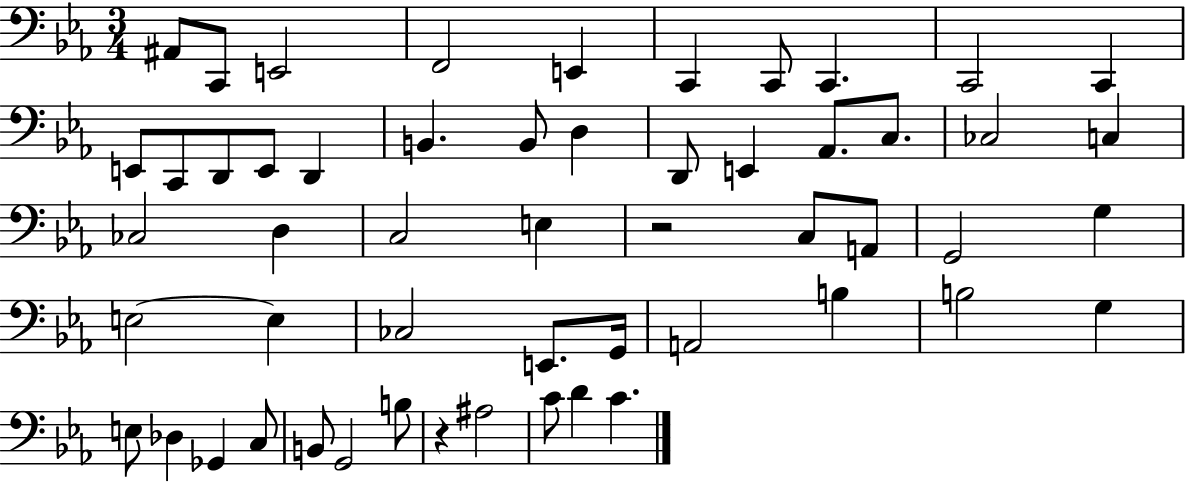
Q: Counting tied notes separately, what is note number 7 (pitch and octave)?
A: C2